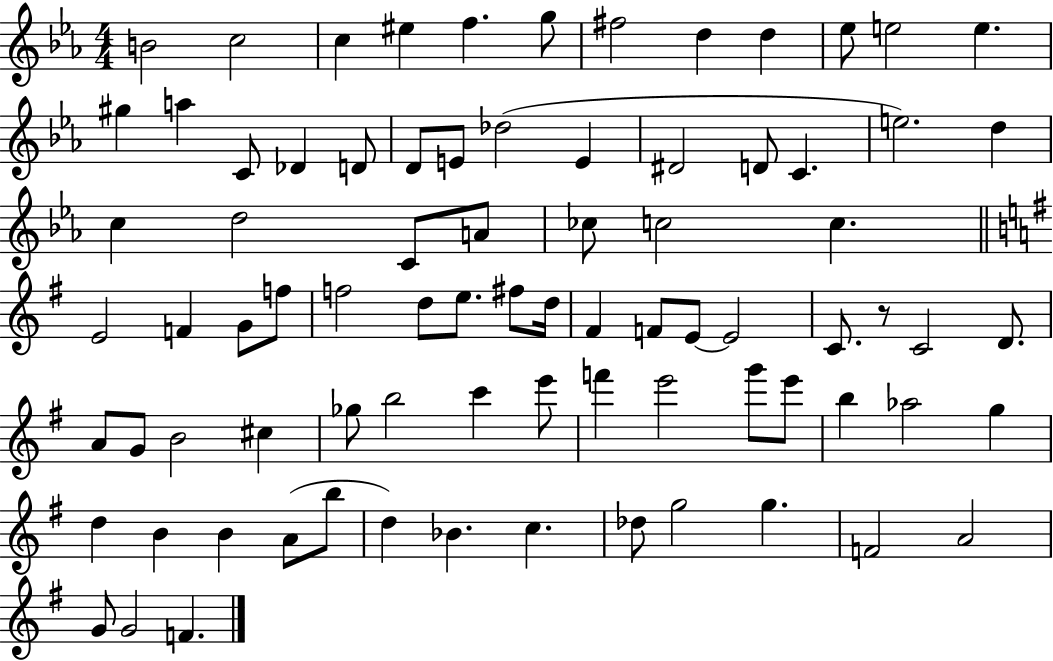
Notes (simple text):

B4/h C5/h C5/q E#5/q F5/q. G5/e F#5/h D5/q D5/q Eb5/e E5/h E5/q. G#5/q A5/q C4/e Db4/q D4/e D4/e E4/e Db5/h E4/q D#4/h D4/e C4/q. E5/h. D5/q C5/q D5/h C4/e A4/e Cb5/e C5/h C5/q. E4/h F4/q G4/e F5/e F5/h D5/e E5/e. F#5/e D5/s F#4/q F4/e E4/e E4/h C4/e. R/e C4/h D4/e. A4/e G4/e B4/h C#5/q Gb5/e B5/h C6/q E6/e F6/q E6/h G6/e E6/e B5/q Ab5/h G5/q D5/q B4/q B4/q A4/e B5/e D5/q Bb4/q. C5/q. Db5/e G5/h G5/q. F4/h A4/h G4/e G4/h F4/q.